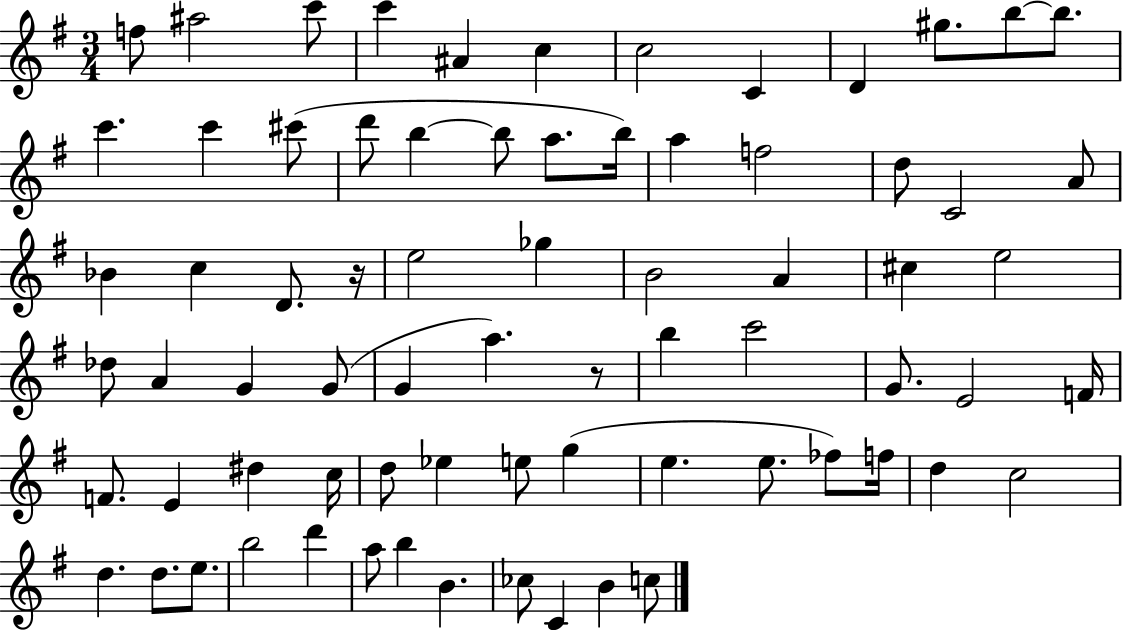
F5/e A#5/h C6/e C6/q A#4/q C5/q C5/h C4/q D4/q G#5/e. B5/e B5/e. C6/q. C6/q C#6/e D6/e B5/q B5/e A5/e. B5/s A5/q F5/h D5/e C4/h A4/e Bb4/q C5/q D4/e. R/s E5/h Gb5/q B4/h A4/q C#5/q E5/h Db5/e A4/q G4/q G4/e G4/q A5/q. R/e B5/q C6/h G4/e. E4/h F4/s F4/e. E4/q D#5/q C5/s D5/e Eb5/q E5/e G5/q E5/q. E5/e. Fb5/e F5/s D5/q C5/h D5/q. D5/e. E5/e. B5/h D6/q A5/e B5/q B4/q. Cb5/e C4/q B4/q C5/e